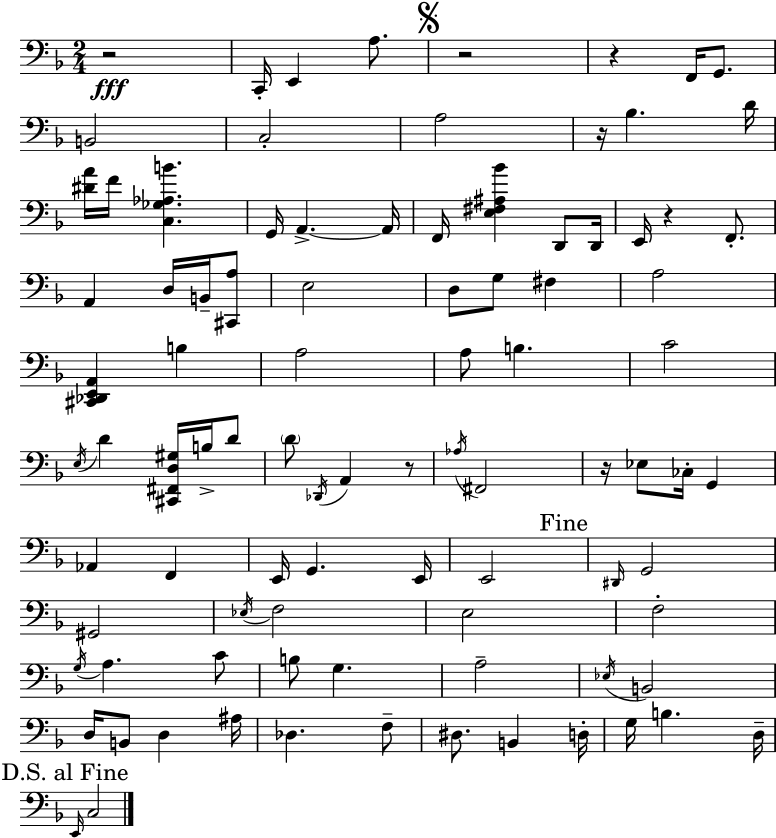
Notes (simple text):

R/h C2/s E2/q A3/e. R/h R/q F2/s G2/e. B2/h C3/h A3/h R/s Bb3/q. D4/s [D#4,A4]/s F4/s [C3,Gb3,Ab3,B4]/q. G2/s A2/q. A2/s F2/s [E3,F#3,A#3,Bb4]/q D2/e D2/s E2/s R/q F2/e. A2/q D3/s B2/s [C#2,A3]/e E3/h D3/e G3/e F#3/q A3/h [C#2,Db2,E2,A2]/q B3/q A3/h A3/e B3/q. C4/h {E3/s} D4/q [C#2,F#2,D3,G#3]/s B3/s D4/e D4/e {Db2/s} A2/q R/e {Ab3/s} F#2/h R/s Eb3/e Cb3/s G2/q Ab2/q F2/q E2/s G2/q. E2/s E2/h {D#2/s} G2/h G#2/h {Eb3/s} F3/h E3/h F3/h {G3/s} A3/q. C4/e B3/e G3/q. A3/h {Eb3/s} B2/h D3/s B2/e D3/q A#3/s Db3/q. F3/e D#3/e. B2/q D3/s G3/s B3/q. D3/s {E2/s} C3/h